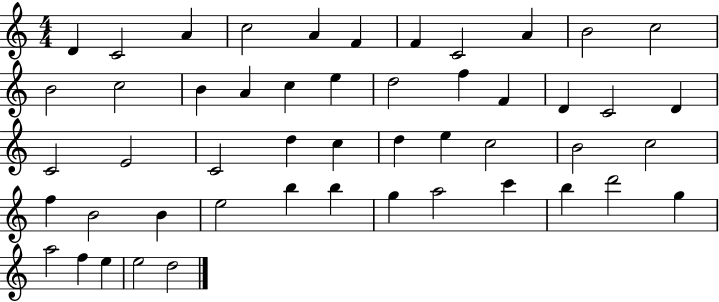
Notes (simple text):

D4/q C4/h A4/q C5/h A4/q F4/q F4/q C4/h A4/q B4/h C5/h B4/h C5/h B4/q A4/q C5/q E5/q D5/h F5/q F4/q D4/q C4/h D4/q C4/h E4/h C4/h D5/q C5/q D5/q E5/q C5/h B4/h C5/h F5/q B4/h B4/q E5/h B5/q B5/q G5/q A5/h C6/q B5/q D6/h G5/q A5/h F5/q E5/q E5/h D5/h